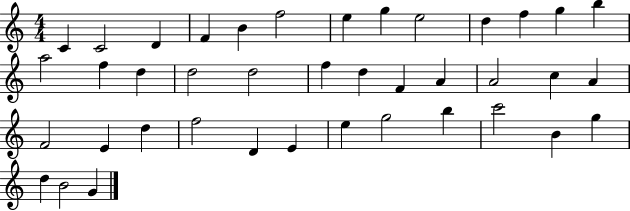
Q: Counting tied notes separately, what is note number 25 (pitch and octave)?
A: A4